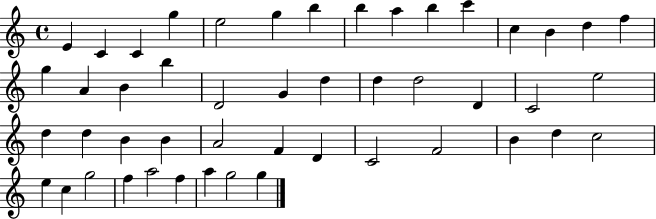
E4/q C4/q C4/q G5/q E5/h G5/q B5/q B5/q A5/q B5/q C6/q C5/q B4/q D5/q F5/q G5/q A4/q B4/q B5/q D4/h G4/q D5/q D5/q D5/h D4/q C4/h E5/h D5/q D5/q B4/q B4/q A4/h F4/q D4/q C4/h F4/h B4/q D5/q C5/h E5/q C5/q G5/h F5/q A5/h F5/q A5/q G5/h G5/q